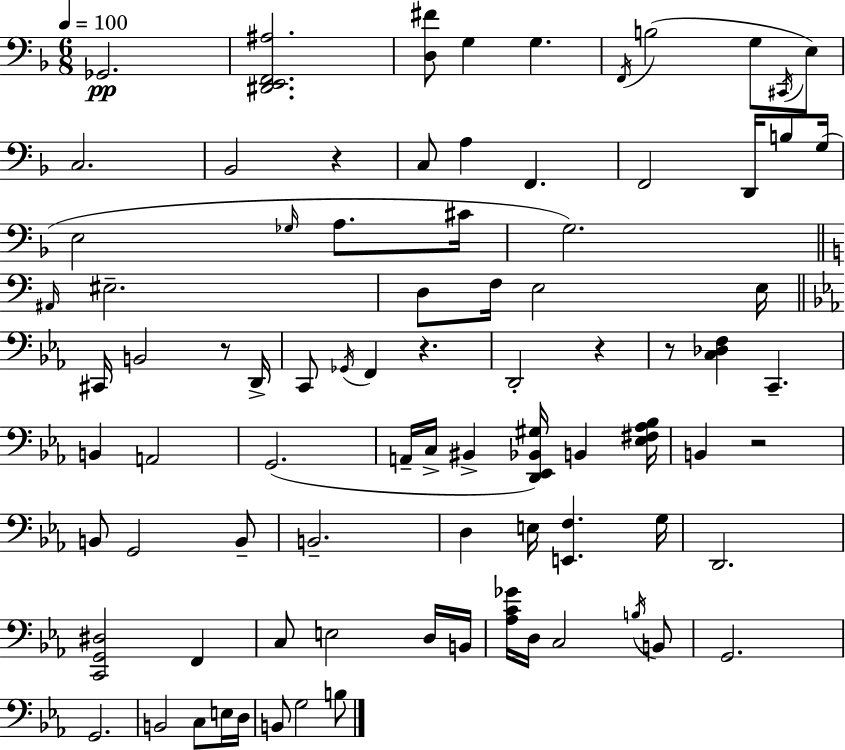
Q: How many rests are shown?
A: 6